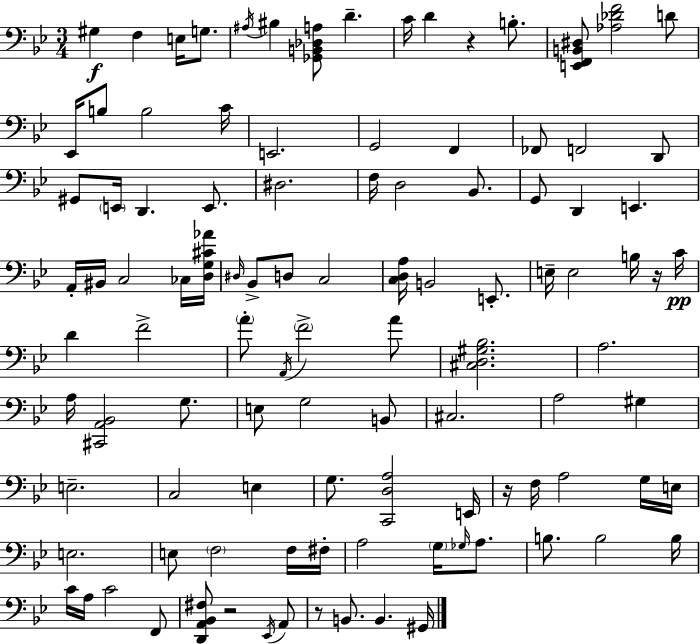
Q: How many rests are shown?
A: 5